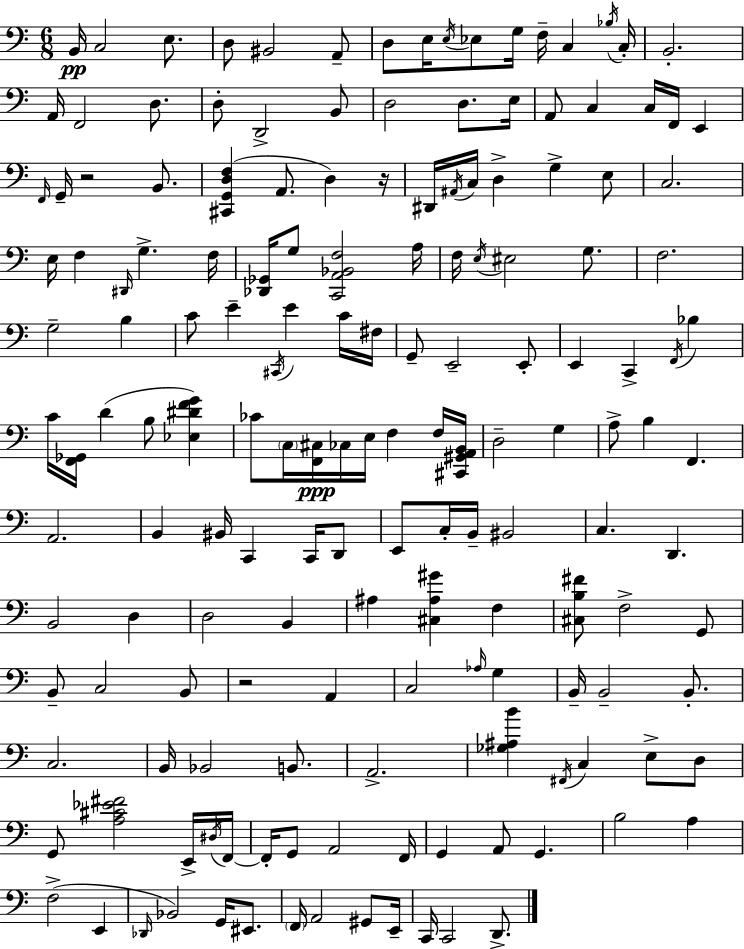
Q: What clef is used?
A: bass